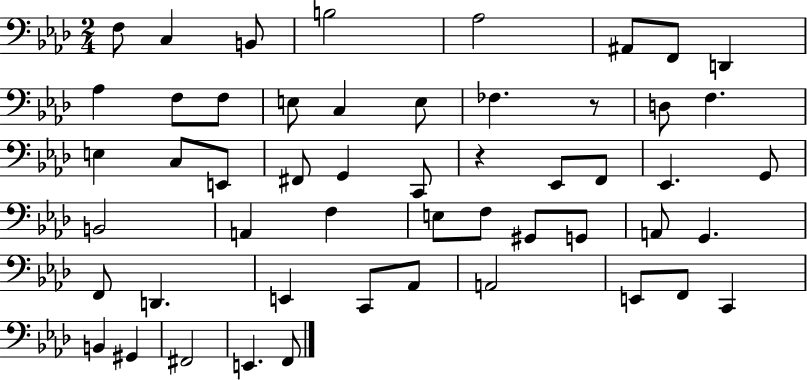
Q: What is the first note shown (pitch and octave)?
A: F3